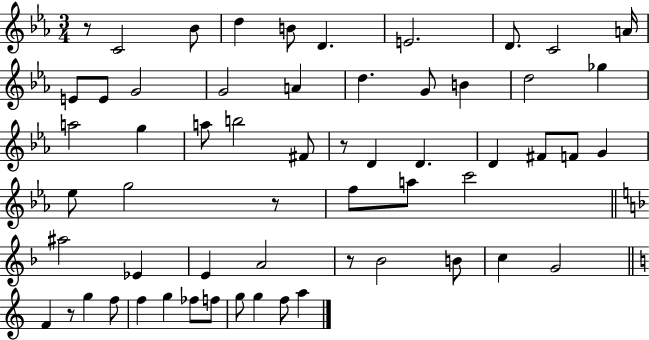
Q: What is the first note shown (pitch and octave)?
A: C4